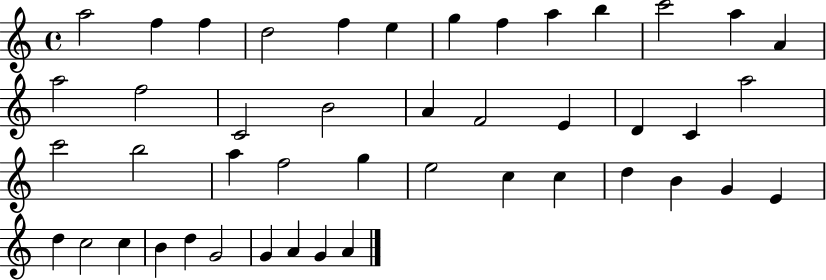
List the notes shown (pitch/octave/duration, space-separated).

A5/h F5/q F5/q D5/h F5/q E5/q G5/q F5/q A5/q B5/q C6/h A5/q A4/q A5/h F5/h C4/h B4/h A4/q F4/h E4/q D4/q C4/q A5/h C6/h B5/h A5/q F5/h G5/q E5/h C5/q C5/q D5/q B4/q G4/q E4/q D5/q C5/h C5/q B4/q D5/q G4/h G4/q A4/q G4/q A4/q